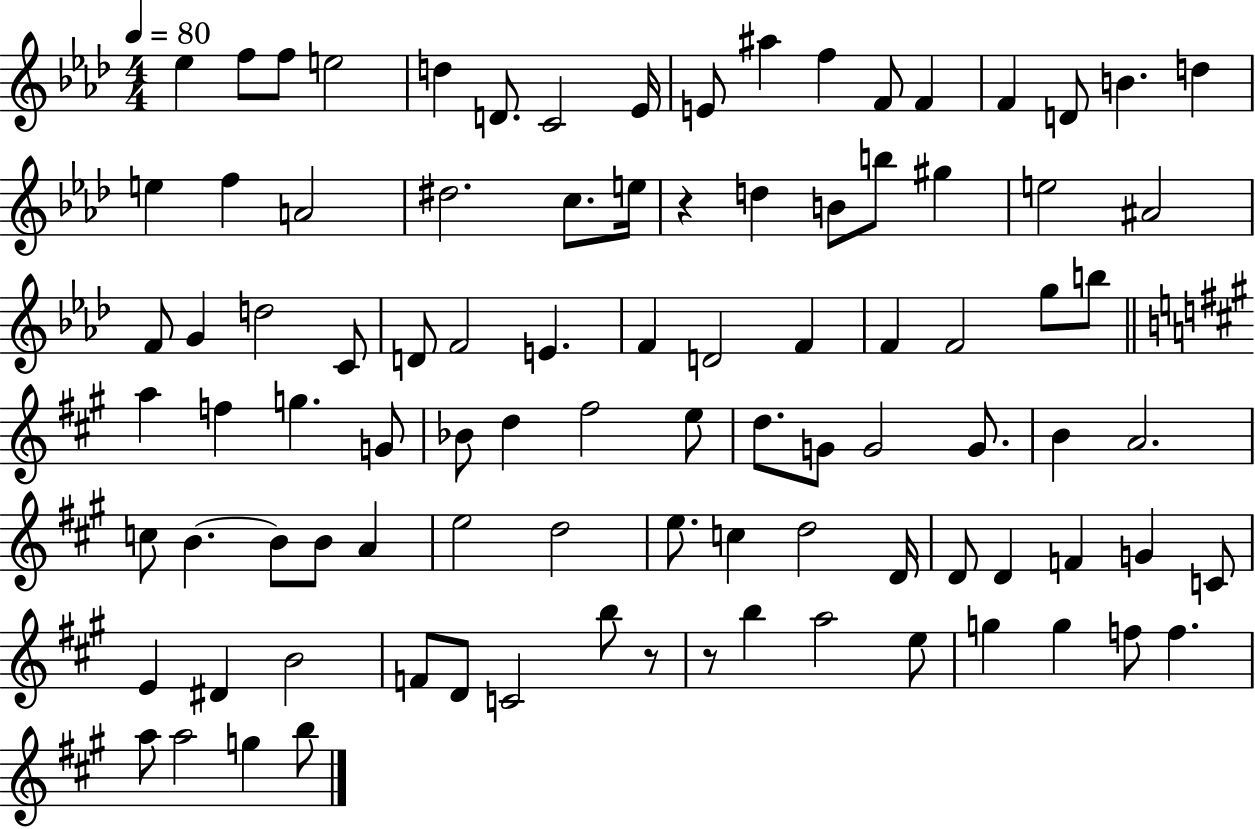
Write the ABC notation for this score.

X:1
T:
M:4/4
L:1/8
Q:1/4=80
K:Ab
e2 f f =e4 | =d2 =D3/2 C4 E/2 | =E ^a2 f2 F F2 | F2 =D =B3 =d2 |
=e2 f2 =A4 | ^d6 c3/2 =e/2 | z2 =d2 =B =b ^g2 | =e4 ^A4 |
F G2 =d4 C | =D F4 =E3 | F2 =D4 F2 | F2 F4 g =b ||
K:A
a2 =f2 =g3 =G | _B d2 f4 e | d3/2 =G =G4 =G3/2 | B2 A6 |
=c B3- B B A2 | e4 d4 | e3/2 =c2 d4 D/2 | D D2 =F2 =G2 =C |
E2 ^D2 B4 | =F D =C4 b z | z b2 a4 e | =g2 =g2 =f =f3 |
a a4 =g2 b |]